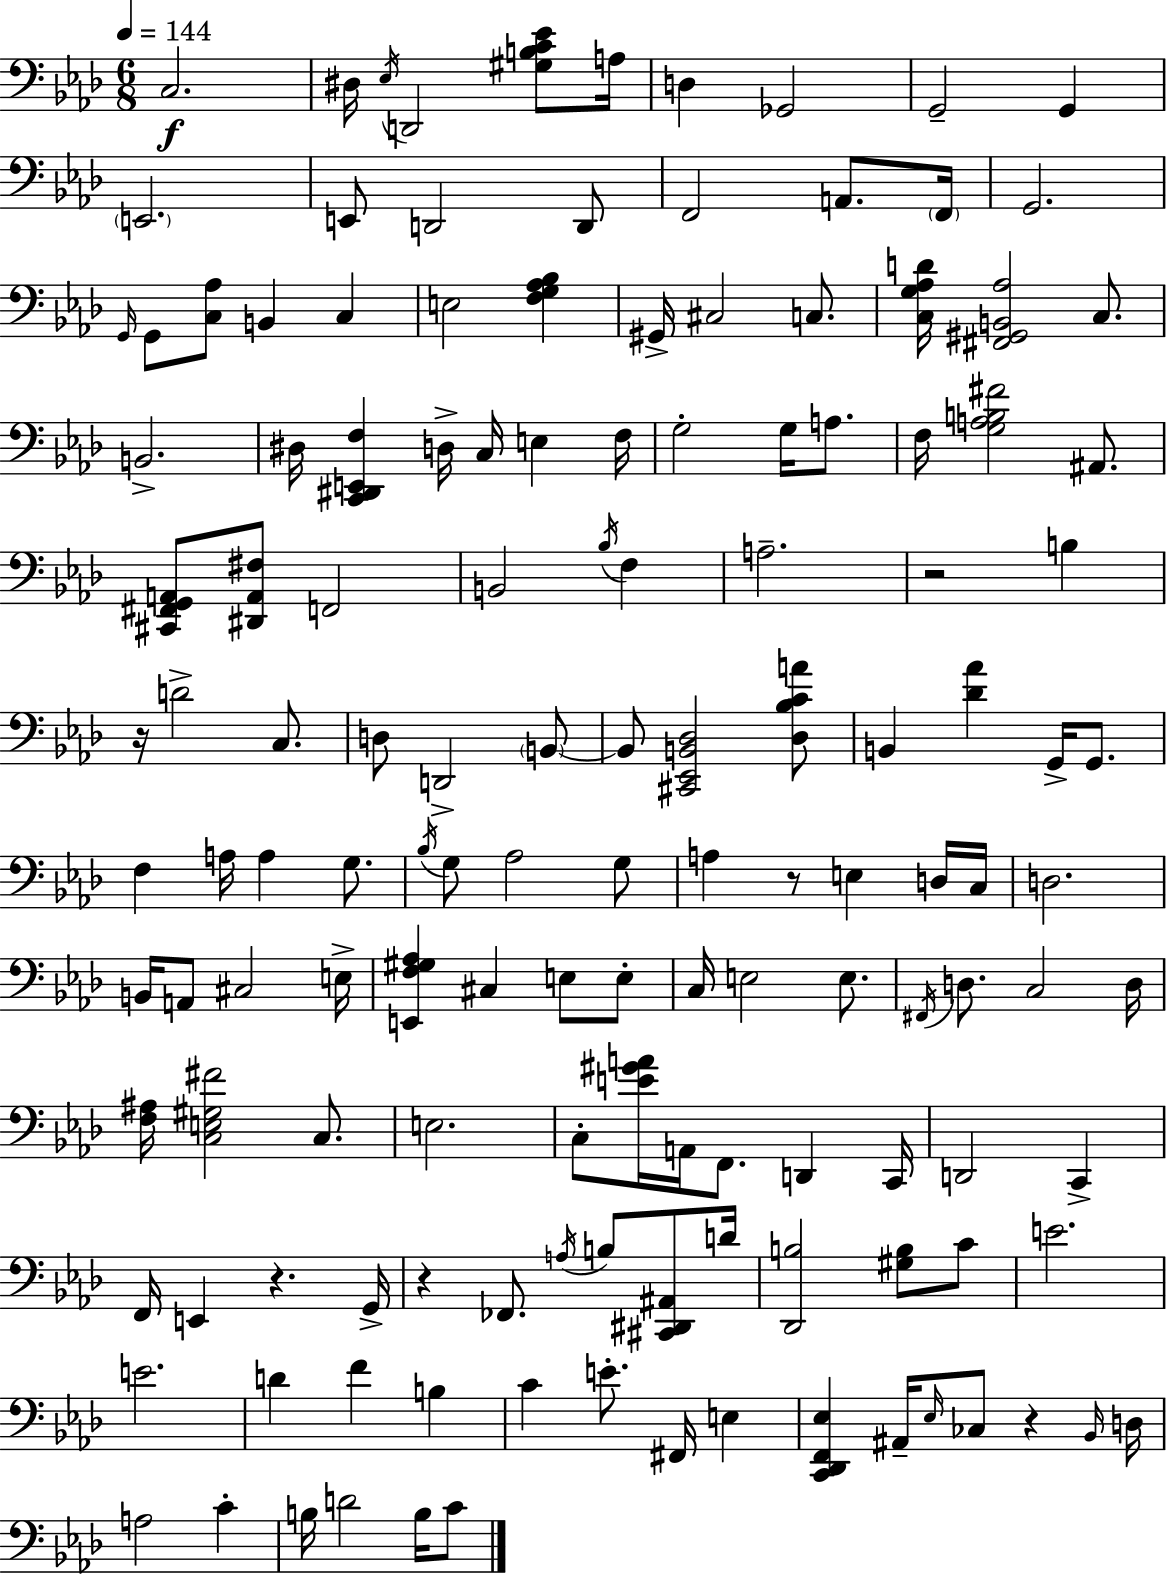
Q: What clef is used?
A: bass